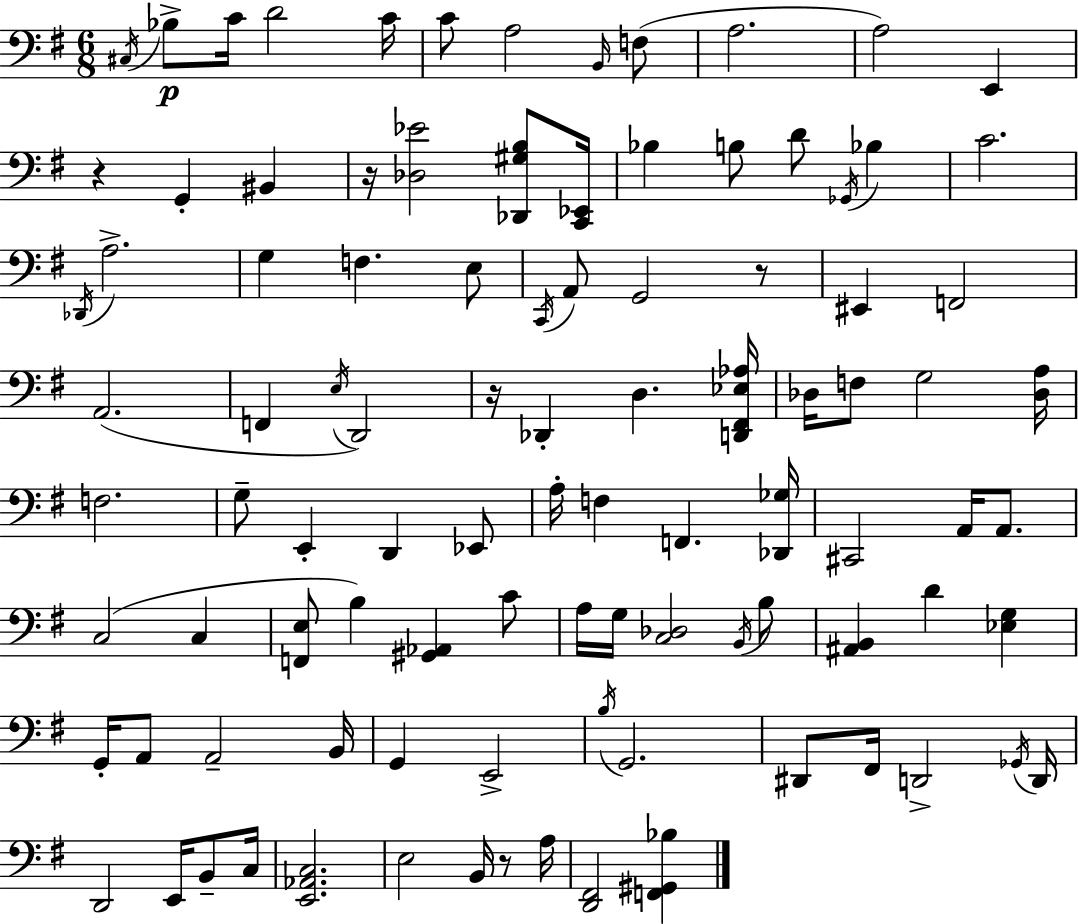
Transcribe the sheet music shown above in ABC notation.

X:1
T:
M:6/8
L:1/8
K:G clef=bass
{/^C,/2} !p!!accent!_B, =C/2 D4 =C/2 | C A,4 {B,,/2} (=F, | A,6 | A,4) E,,2 |
z2 .G,,2 ^B,,2 | z/2 [_D,_E]4 [_D,,^G,B,] [C,,_E,,]/2 | _B,2 =B, D {/_G,,/2} _B,2 | C6 |
{/_D,,/2} !accent!A,6 | G,2 =F,3 E, | {/C,,/2} A,, G,,4 z | ^E,,2 =F,,4 |
(A,,6 | =F,,2 {/E,/2} D,,4) | z/2 ._D,,2 =D,3 [=D,,F,,_E,_A,]/2 | _D,/2 =F, G,4 [_D,A,]/2 |
=F,6 | !tenuto!G, .E,,2 D,,2 _E,, | .A,/2 =F,2 =F,,3 [_D,,_G,]/2 | ^C,,4 A,,/2 A,,3/2 |
(C,4 C,2 | [=F,,E,] B,2) [^G,,_A,,]2 C | A,/2 G,/2 [C,_D,]4 {/B,,/2} B, | [^A,,B,,]2 D2 [_E,G,]2 |
.G,,/2 A,, !tenuto!A,,4 B,,/2 | G,,2 !accent!E,,4 | {/B,/2} G,,6 | ^D,, F,,/2 !accent!=D,,4 {/_G,,/2} =D,,/2 |
D,,4 E,,/2 !tenuto!B,, C,/2 | [E,,_A,,C,]6 | E,4 B,,/2 z A,/2 | [D,,F,,]4 [=F,,^G,,_B,]2 |]